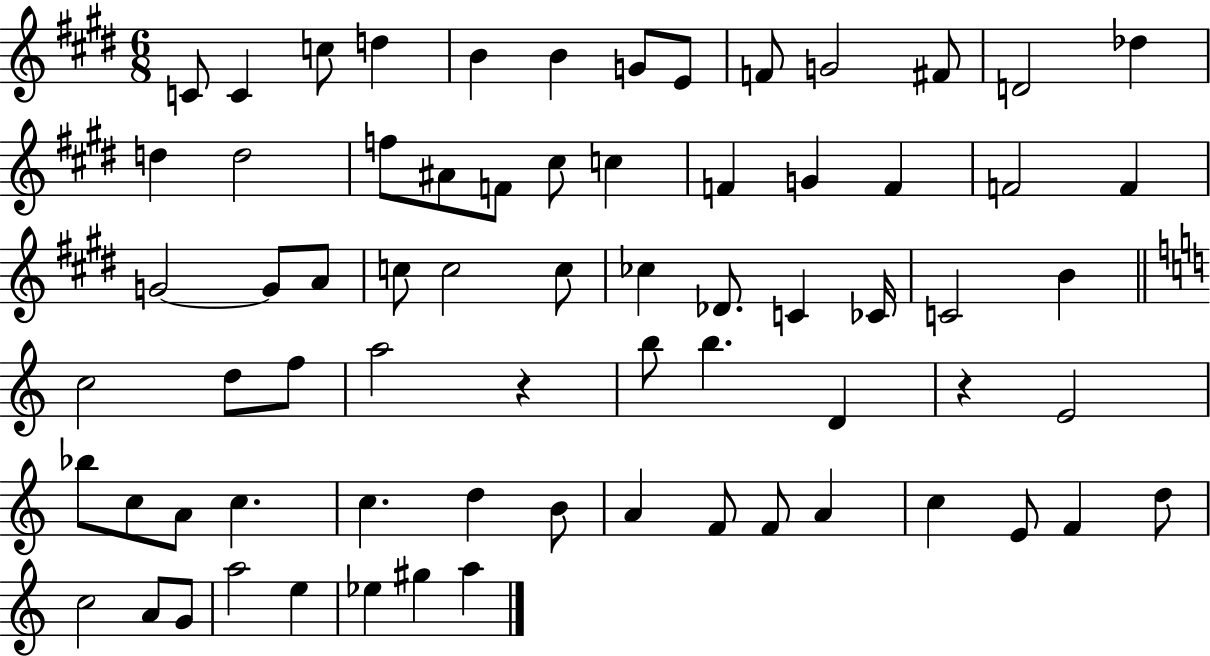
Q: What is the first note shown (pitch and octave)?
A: C4